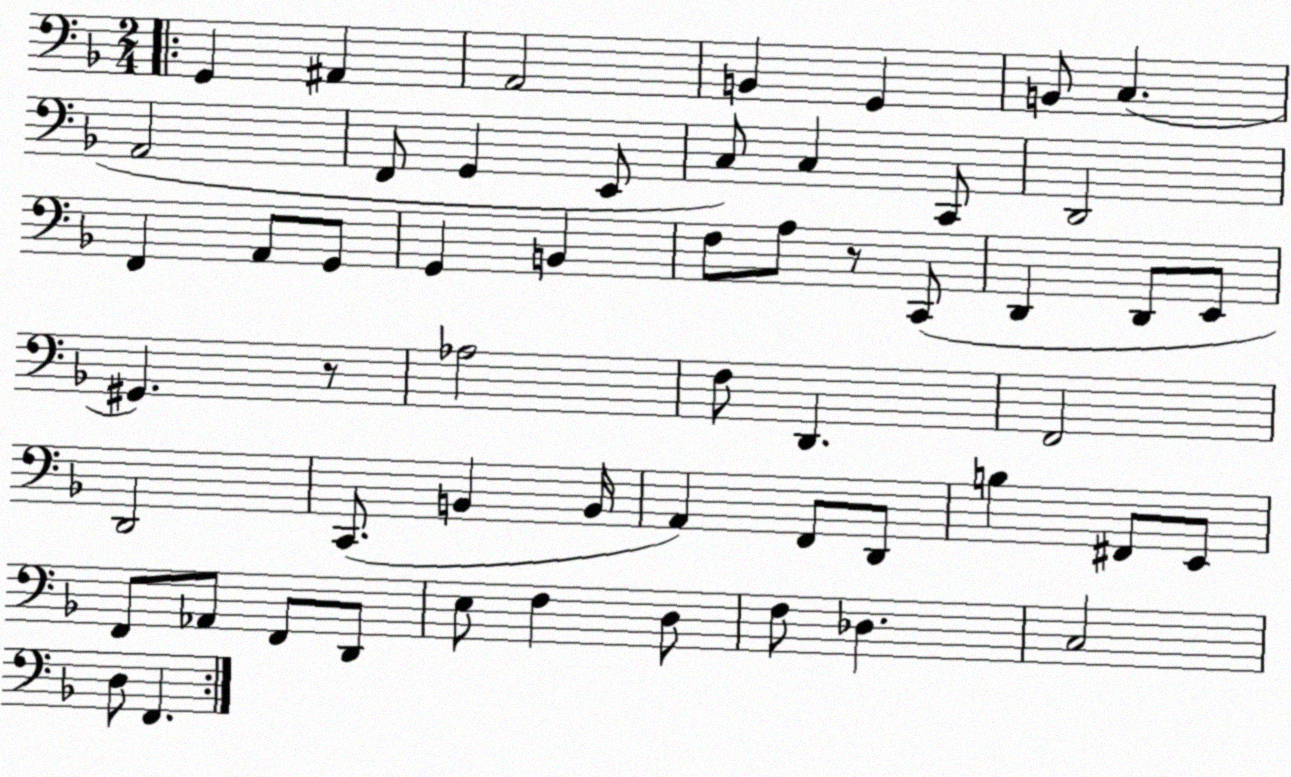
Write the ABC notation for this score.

X:1
T:
M:2/4
L:1/8
K:F clef=bass
|: G,,2 ^A,,2 | A,,4 | =B,,2 G,,2 | =B,, (C,3 |
A,,4 | F,, G,,2 E,, | C,) C,2 C,, | D,,4 |
F,,2 A,, G,, | G,,2 =B,,2 | F, A, z (C,, | D,,2 D,, E,, |
^G,,3) z | _A,4 | F, D,,3 | F,,4 |
D,,4 | (C,,3/2 =B,,2 =B,,/2 | A,,2) F,, D,, | =B,2 ^F,, E,, |
F,, _A,, F,, D,, | E, F,2 D, | F, _D,3 | C,4 |
D, F,,3 :|